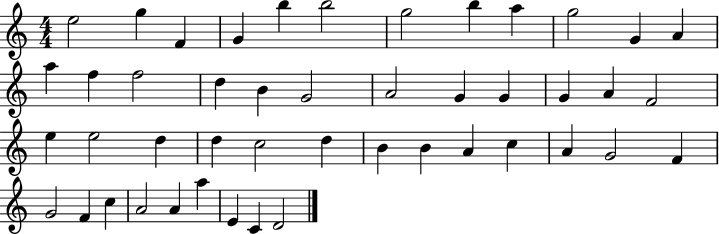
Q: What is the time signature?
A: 4/4